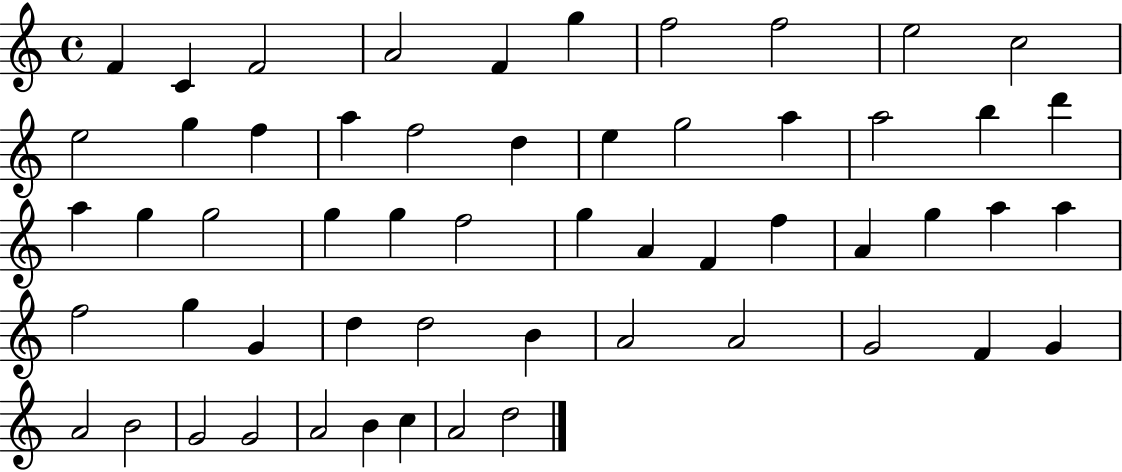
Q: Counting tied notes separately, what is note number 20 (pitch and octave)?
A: A5